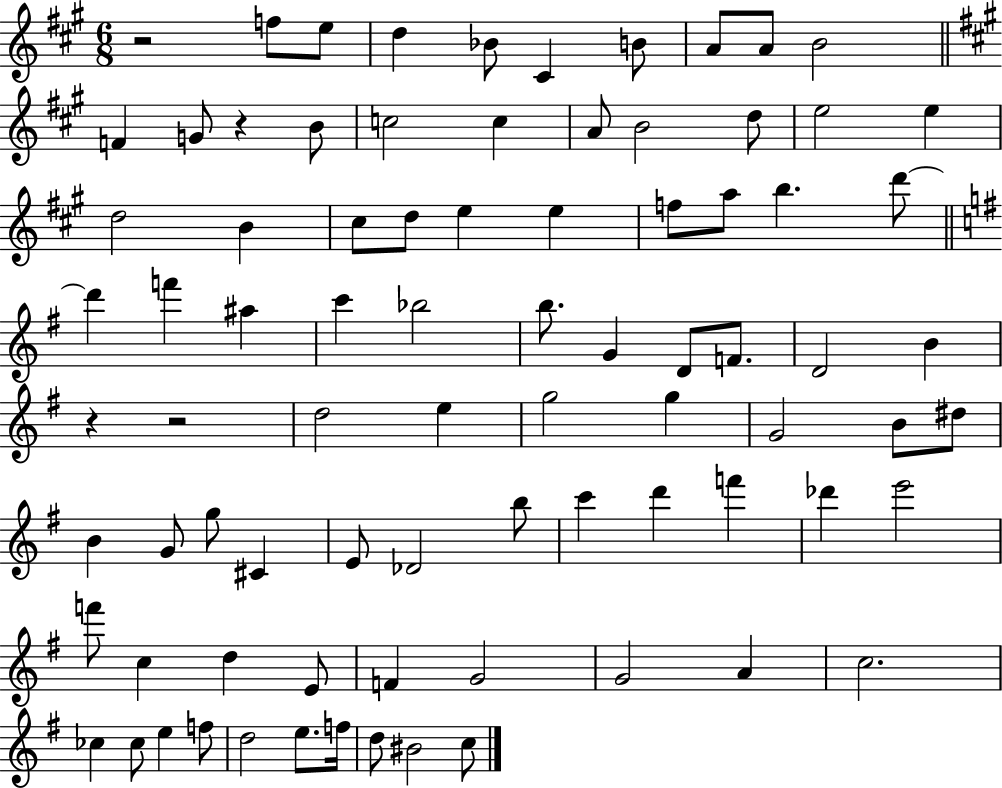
{
  \clef treble
  \numericTimeSignature
  \time 6/8
  \key a \major
  r2 f''8 e''8 | d''4 bes'8 cis'4 b'8 | a'8 a'8 b'2 | \bar "||" \break \key a \major f'4 g'8 r4 b'8 | c''2 c''4 | a'8 b'2 d''8 | e''2 e''4 | \break d''2 b'4 | cis''8 d''8 e''4 e''4 | f''8 a''8 b''4. d'''8~ | \bar "||" \break \key e \minor d'''4 f'''4 ais''4 | c'''4 bes''2 | b''8. g'4 d'8 f'8. | d'2 b'4 | \break r4 r2 | d''2 e''4 | g''2 g''4 | g'2 b'8 dis''8 | \break b'4 g'8 g''8 cis'4 | e'8 des'2 b''8 | c'''4 d'''4 f'''4 | des'''4 e'''2 | \break f'''8 c''4 d''4 e'8 | f'4 g'2 | g'2 a'4 | c''2. | \break ces''4 ces''8 e''4 f''8 | d''2 e''8. f''16 | d''8 bis'2 c''8 | \bar "|."
}